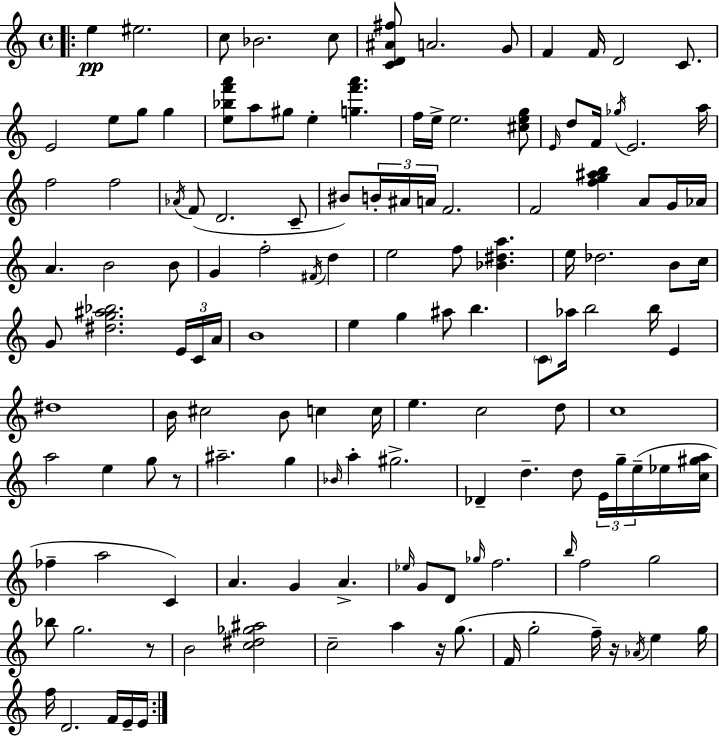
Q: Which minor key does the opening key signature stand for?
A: A minor